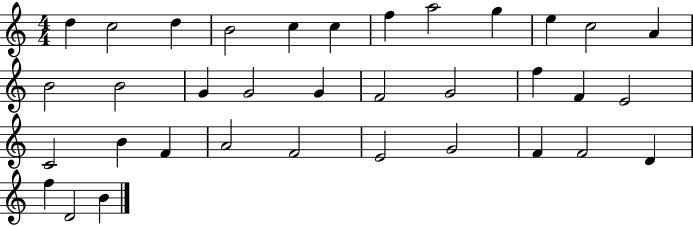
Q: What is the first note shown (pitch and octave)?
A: D5